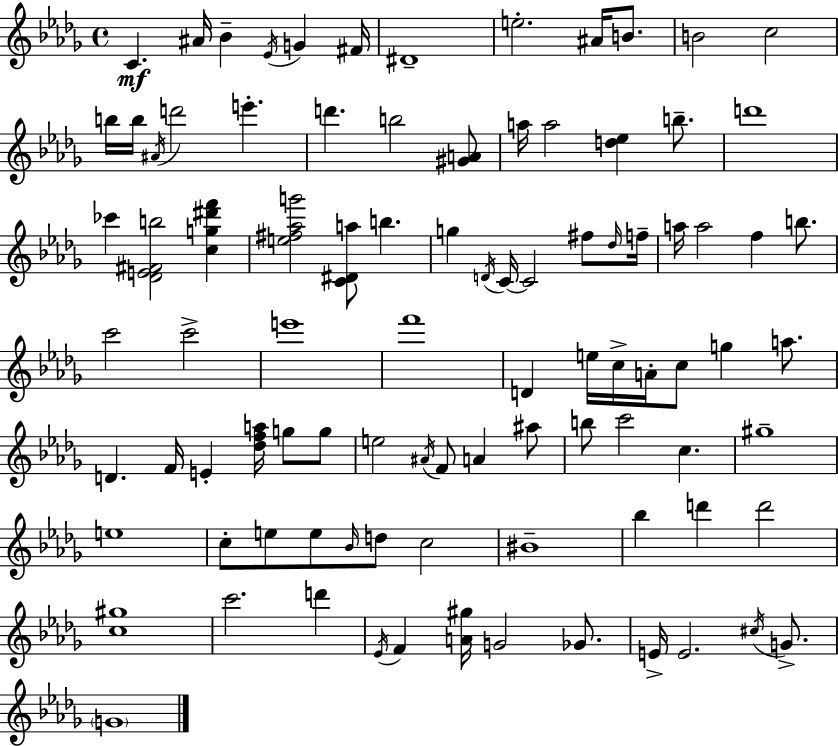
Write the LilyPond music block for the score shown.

{
  \clef treble
  \time 4/4
  \defaultTimeSignature
  \key bes \minor
  c'4.\mf ais'16 bes'4-- \acciaccatura { ees'16 } g'4 fis'16 | dis'1-- | e''2.-. ais'16 b'8. | b'2 c''2 | \break b''16 b''16 \acciaccatura { ais'16 } d'''2 e'''4.-. | d'''4. b''2 <gis' a'>8 | a''16 a''2 <d'' ees''>4 b''8.-- | d'''1 | \break ces'''4 <des' e' fis' b''>2 <c'' g'' dis''' f'''>4 | <e'' fis'' aes'' g'''>2 <c' dis' a''>8 b''4. | g''4 \acciaccatura { d'16 } c'16~ c'2 fis''8 \grace { des''16 } f''16-- | a''16 a''2 f''4 b''8. | \break c'''2 c'''2-> | e'''1 | f'''1 | d'4 e''16 c''16-> a'16-. c''8 g''4 a''8. | \break d'4. f'16 e'4-. <des'' f'' a''>16 g''8 g''8 | e''2 \acciaccatura { ais'16 } f'8 a'4 ais''8 | b''8 c'''2 c''4. | gis''1-- | \break e''1 | c''8-. e''8 e''8 \grace { bes'16 } d''8 c''2 | bis'1-- | bes''4 d'''4 d'''2 | \break <c'' gis''>1 | c'''2. d'''4 | \acciaccatura { ees'16 } f'4 <a' gis''>16 g'2 ges'8. | e'16-> e'2. \acciaccatura { cis''16 } g'8.-> | \break \parenthesize g'1 | \bar "|."
}